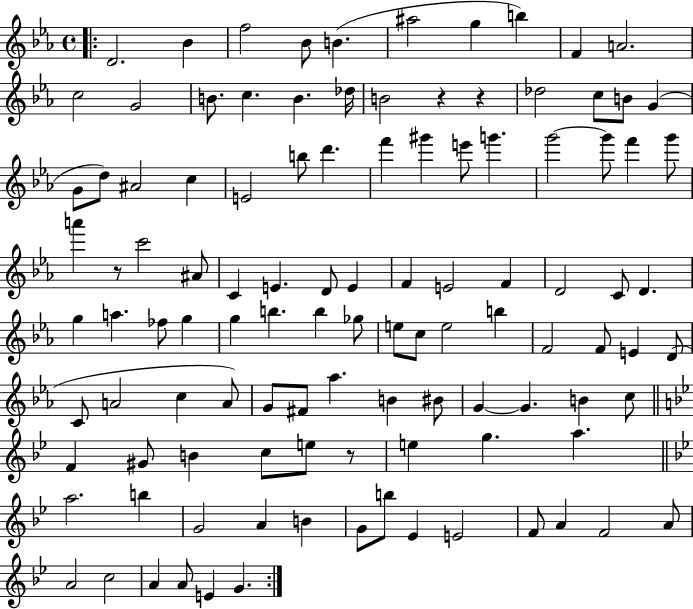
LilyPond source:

{
  \clef treble
  \time 4/4
  \defaultTimeSignature
  \key ees \major
  \repeat volta 2 { \bar ".|:" d'2. bes'4 | f''2 bes'8 b'4.( | ais''2 g''4 b''4) | f'4 a'2. | \break c''2 g'2 | b'8. c''4. b'4. des''16 | b'2 r4 r4 | des''2 c''8 b'8 g'4( | \break g'8 d''8) ais'2 c''4 | e'2 b''8 d'''4. | f'''4 gis'''4 e'''8 g'''4. | g'''2~ g'''8 f'''4 g'''8 | \break a'''4 r8 c'''2 ais'8 | c'4 e'4. d'8 e'4 | f'4 e'2 f'4 | d'2 c'8 d'4. | \break g''4 a''4. fes''8 g''4 | g''4 b''4. b''4 ges''8 | e''8 c''8 e''2 b''4 | f'2 f'8 e'4 d'8( | \break c'8 a'2 c''4 a'8) | g'8 fis'8 aes''4. b'4 bis'8 | g'4~ g'4. b'4 c''8 | \bar "||" \break \key g \minor f'4 gis'8 b'4 c''8 e''8 r8 | e''4 g''4. a''4. | \bar "||" \break \key g \minor a''2. b''4 | g'2 a'4 b'4 | g'8 b''8 ees'4 e'2 | f'8 a'4 f'2 a'8 | \break a'2 c''2 | a'4 a'8 e'4 g'4. | }
}